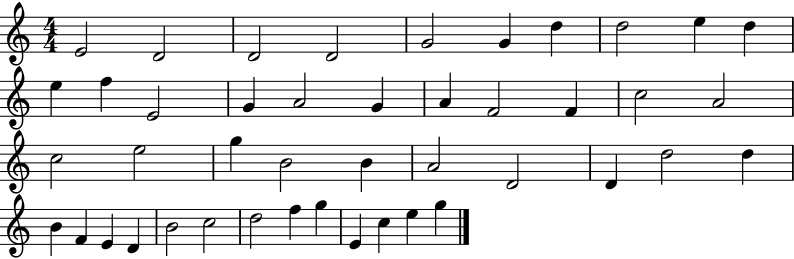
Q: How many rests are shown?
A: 0